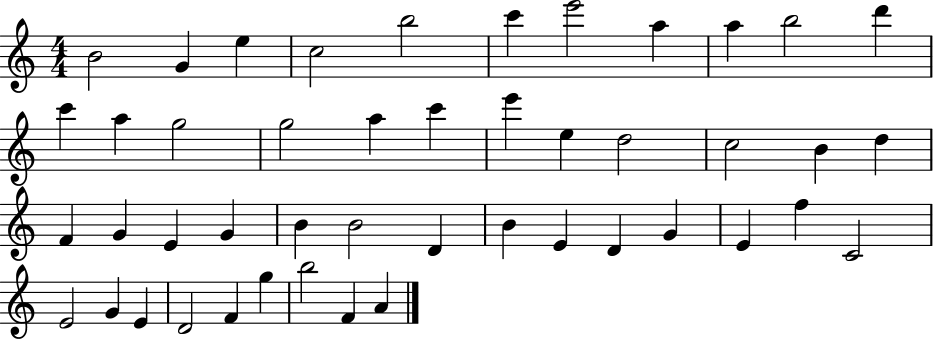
X:1
T:
M:4/4
L:1/8
K:C
B4 G2 e2 | c4 b4 | c'2 e'4 a2 | a2 b4 d'2 |
c'2 a2 g4 | g4 a2 c'2 | e'2 e2 d4 | c4 B2 d2 |
F2 G2 E2 G2 | B2 B4 D2 | B2 E2 D2 G2 | E2 f2 C4 |
E4 G2 E2 | D4 F2 g2 | b4 F2 A2 |]